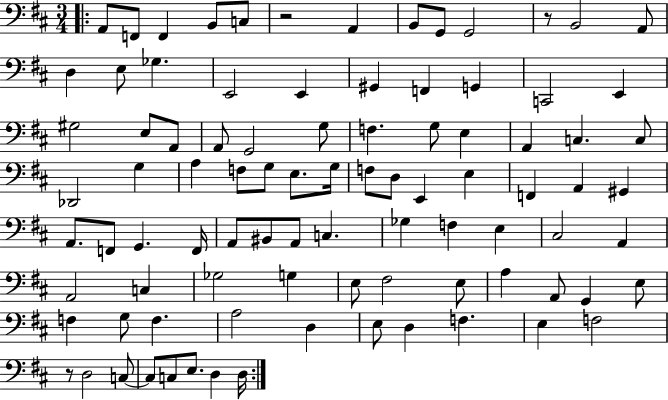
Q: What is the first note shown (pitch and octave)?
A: A2